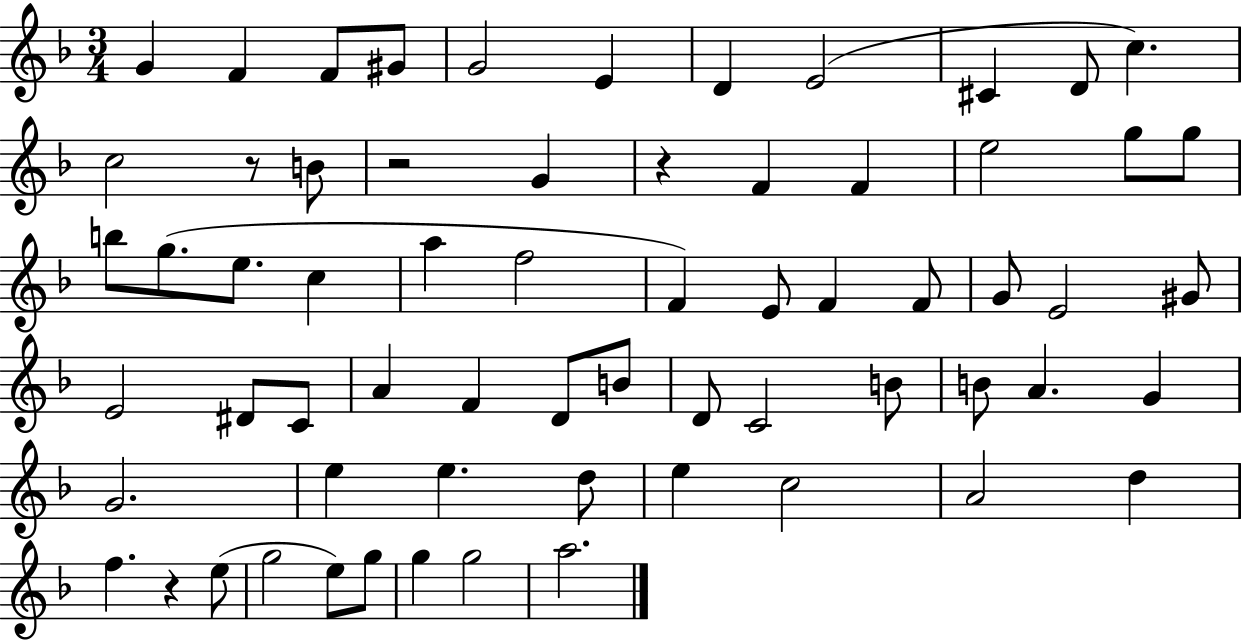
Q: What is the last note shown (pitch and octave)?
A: A5